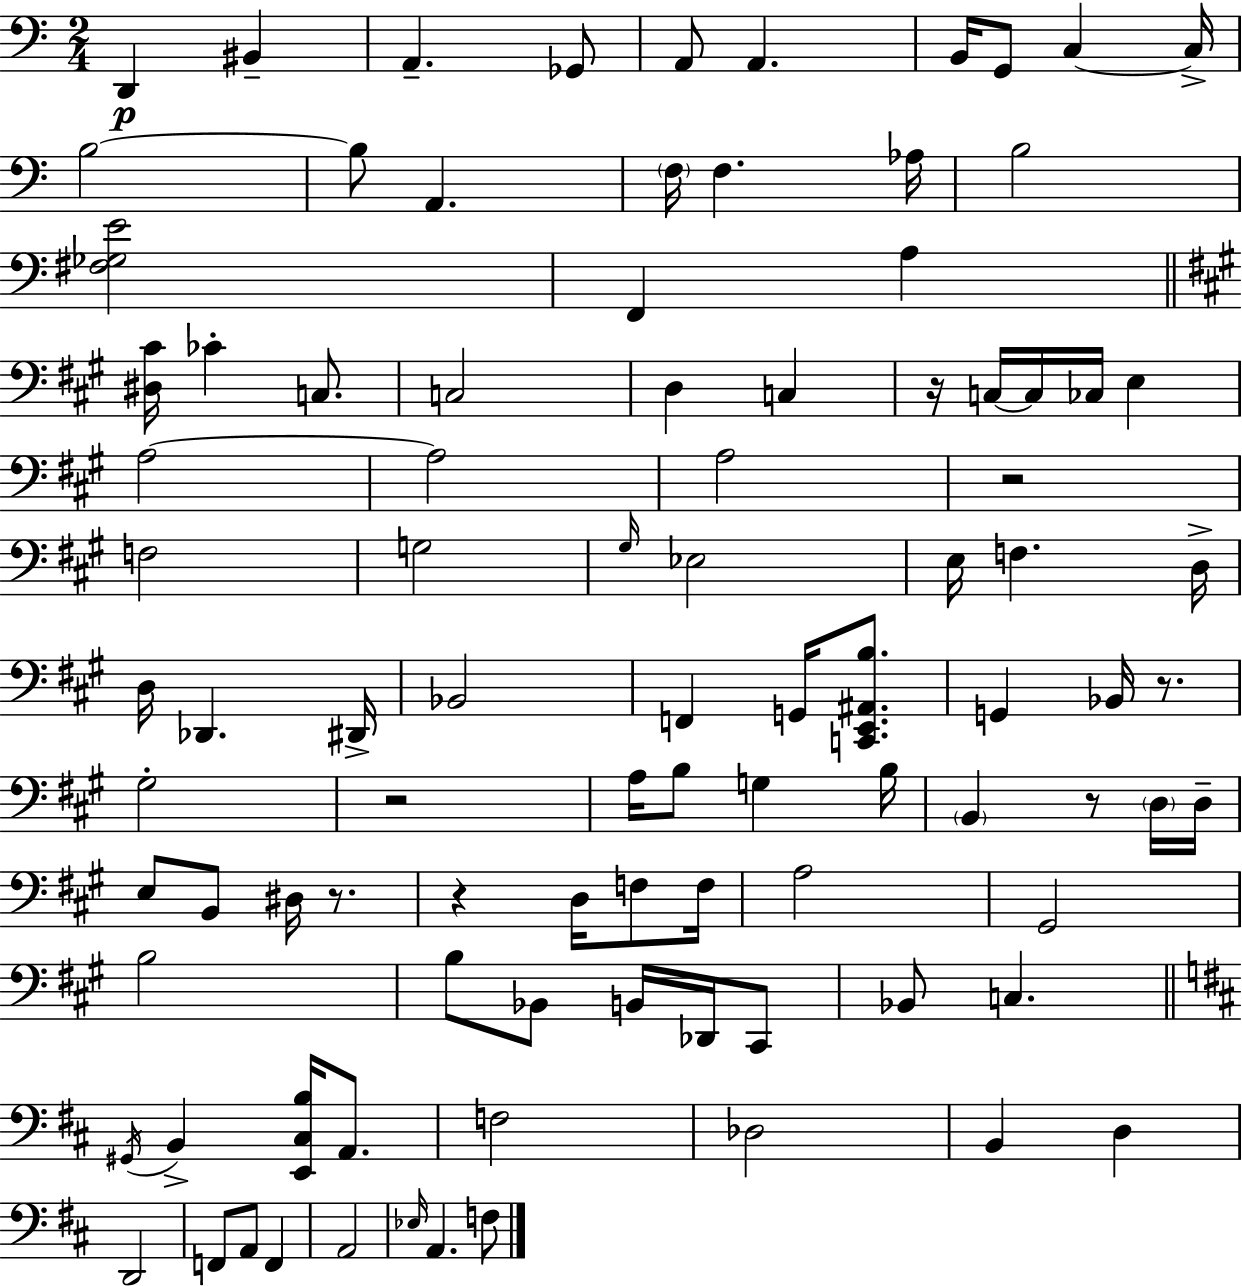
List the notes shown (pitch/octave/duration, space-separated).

D2/q B#2/q A2/q. Gb2/e A2/e A2/q. B2/s G2/e C3/q C3/s B3/h B3/e A2/q. F3/s F3/q. Ab3/s B3/h [F#3,Gb3,E4]/h F2/q A3/q [D#3,C#4]/s Cb4/q C3/e. C3/h D3/q C3/q R/s C3/s C3/s Cb3/s E3/q A3/h A3/h A3/h R/h F3/h G3/h {G#3/s} Eb3/h E3/s F3/q. D3/s D3/s Db2/q. D#2/s Bb2/h F2/q G2/s [C2,E2,A#2,B3]/e. G2/q Bb2/s R/e. G#3/h R/h A3/s B3/e G3/q B3/s B2/q R/e D3/s D3/s E3/e B2/e D#3/s R/e. R/q D3/s F3/e F3/s A3/h G#2/h B3/h B3/e Bb2/e B2/s Db2/s C#2/e Bb2/e C3/q. {G#2/s} B2/q [E2,C#3,B3]/s A2/e. F3/h Db3/h B2/q D3/q D2/h F2/e A2/e F2/q A2/h {Eb3/s} A2/q. F3/e